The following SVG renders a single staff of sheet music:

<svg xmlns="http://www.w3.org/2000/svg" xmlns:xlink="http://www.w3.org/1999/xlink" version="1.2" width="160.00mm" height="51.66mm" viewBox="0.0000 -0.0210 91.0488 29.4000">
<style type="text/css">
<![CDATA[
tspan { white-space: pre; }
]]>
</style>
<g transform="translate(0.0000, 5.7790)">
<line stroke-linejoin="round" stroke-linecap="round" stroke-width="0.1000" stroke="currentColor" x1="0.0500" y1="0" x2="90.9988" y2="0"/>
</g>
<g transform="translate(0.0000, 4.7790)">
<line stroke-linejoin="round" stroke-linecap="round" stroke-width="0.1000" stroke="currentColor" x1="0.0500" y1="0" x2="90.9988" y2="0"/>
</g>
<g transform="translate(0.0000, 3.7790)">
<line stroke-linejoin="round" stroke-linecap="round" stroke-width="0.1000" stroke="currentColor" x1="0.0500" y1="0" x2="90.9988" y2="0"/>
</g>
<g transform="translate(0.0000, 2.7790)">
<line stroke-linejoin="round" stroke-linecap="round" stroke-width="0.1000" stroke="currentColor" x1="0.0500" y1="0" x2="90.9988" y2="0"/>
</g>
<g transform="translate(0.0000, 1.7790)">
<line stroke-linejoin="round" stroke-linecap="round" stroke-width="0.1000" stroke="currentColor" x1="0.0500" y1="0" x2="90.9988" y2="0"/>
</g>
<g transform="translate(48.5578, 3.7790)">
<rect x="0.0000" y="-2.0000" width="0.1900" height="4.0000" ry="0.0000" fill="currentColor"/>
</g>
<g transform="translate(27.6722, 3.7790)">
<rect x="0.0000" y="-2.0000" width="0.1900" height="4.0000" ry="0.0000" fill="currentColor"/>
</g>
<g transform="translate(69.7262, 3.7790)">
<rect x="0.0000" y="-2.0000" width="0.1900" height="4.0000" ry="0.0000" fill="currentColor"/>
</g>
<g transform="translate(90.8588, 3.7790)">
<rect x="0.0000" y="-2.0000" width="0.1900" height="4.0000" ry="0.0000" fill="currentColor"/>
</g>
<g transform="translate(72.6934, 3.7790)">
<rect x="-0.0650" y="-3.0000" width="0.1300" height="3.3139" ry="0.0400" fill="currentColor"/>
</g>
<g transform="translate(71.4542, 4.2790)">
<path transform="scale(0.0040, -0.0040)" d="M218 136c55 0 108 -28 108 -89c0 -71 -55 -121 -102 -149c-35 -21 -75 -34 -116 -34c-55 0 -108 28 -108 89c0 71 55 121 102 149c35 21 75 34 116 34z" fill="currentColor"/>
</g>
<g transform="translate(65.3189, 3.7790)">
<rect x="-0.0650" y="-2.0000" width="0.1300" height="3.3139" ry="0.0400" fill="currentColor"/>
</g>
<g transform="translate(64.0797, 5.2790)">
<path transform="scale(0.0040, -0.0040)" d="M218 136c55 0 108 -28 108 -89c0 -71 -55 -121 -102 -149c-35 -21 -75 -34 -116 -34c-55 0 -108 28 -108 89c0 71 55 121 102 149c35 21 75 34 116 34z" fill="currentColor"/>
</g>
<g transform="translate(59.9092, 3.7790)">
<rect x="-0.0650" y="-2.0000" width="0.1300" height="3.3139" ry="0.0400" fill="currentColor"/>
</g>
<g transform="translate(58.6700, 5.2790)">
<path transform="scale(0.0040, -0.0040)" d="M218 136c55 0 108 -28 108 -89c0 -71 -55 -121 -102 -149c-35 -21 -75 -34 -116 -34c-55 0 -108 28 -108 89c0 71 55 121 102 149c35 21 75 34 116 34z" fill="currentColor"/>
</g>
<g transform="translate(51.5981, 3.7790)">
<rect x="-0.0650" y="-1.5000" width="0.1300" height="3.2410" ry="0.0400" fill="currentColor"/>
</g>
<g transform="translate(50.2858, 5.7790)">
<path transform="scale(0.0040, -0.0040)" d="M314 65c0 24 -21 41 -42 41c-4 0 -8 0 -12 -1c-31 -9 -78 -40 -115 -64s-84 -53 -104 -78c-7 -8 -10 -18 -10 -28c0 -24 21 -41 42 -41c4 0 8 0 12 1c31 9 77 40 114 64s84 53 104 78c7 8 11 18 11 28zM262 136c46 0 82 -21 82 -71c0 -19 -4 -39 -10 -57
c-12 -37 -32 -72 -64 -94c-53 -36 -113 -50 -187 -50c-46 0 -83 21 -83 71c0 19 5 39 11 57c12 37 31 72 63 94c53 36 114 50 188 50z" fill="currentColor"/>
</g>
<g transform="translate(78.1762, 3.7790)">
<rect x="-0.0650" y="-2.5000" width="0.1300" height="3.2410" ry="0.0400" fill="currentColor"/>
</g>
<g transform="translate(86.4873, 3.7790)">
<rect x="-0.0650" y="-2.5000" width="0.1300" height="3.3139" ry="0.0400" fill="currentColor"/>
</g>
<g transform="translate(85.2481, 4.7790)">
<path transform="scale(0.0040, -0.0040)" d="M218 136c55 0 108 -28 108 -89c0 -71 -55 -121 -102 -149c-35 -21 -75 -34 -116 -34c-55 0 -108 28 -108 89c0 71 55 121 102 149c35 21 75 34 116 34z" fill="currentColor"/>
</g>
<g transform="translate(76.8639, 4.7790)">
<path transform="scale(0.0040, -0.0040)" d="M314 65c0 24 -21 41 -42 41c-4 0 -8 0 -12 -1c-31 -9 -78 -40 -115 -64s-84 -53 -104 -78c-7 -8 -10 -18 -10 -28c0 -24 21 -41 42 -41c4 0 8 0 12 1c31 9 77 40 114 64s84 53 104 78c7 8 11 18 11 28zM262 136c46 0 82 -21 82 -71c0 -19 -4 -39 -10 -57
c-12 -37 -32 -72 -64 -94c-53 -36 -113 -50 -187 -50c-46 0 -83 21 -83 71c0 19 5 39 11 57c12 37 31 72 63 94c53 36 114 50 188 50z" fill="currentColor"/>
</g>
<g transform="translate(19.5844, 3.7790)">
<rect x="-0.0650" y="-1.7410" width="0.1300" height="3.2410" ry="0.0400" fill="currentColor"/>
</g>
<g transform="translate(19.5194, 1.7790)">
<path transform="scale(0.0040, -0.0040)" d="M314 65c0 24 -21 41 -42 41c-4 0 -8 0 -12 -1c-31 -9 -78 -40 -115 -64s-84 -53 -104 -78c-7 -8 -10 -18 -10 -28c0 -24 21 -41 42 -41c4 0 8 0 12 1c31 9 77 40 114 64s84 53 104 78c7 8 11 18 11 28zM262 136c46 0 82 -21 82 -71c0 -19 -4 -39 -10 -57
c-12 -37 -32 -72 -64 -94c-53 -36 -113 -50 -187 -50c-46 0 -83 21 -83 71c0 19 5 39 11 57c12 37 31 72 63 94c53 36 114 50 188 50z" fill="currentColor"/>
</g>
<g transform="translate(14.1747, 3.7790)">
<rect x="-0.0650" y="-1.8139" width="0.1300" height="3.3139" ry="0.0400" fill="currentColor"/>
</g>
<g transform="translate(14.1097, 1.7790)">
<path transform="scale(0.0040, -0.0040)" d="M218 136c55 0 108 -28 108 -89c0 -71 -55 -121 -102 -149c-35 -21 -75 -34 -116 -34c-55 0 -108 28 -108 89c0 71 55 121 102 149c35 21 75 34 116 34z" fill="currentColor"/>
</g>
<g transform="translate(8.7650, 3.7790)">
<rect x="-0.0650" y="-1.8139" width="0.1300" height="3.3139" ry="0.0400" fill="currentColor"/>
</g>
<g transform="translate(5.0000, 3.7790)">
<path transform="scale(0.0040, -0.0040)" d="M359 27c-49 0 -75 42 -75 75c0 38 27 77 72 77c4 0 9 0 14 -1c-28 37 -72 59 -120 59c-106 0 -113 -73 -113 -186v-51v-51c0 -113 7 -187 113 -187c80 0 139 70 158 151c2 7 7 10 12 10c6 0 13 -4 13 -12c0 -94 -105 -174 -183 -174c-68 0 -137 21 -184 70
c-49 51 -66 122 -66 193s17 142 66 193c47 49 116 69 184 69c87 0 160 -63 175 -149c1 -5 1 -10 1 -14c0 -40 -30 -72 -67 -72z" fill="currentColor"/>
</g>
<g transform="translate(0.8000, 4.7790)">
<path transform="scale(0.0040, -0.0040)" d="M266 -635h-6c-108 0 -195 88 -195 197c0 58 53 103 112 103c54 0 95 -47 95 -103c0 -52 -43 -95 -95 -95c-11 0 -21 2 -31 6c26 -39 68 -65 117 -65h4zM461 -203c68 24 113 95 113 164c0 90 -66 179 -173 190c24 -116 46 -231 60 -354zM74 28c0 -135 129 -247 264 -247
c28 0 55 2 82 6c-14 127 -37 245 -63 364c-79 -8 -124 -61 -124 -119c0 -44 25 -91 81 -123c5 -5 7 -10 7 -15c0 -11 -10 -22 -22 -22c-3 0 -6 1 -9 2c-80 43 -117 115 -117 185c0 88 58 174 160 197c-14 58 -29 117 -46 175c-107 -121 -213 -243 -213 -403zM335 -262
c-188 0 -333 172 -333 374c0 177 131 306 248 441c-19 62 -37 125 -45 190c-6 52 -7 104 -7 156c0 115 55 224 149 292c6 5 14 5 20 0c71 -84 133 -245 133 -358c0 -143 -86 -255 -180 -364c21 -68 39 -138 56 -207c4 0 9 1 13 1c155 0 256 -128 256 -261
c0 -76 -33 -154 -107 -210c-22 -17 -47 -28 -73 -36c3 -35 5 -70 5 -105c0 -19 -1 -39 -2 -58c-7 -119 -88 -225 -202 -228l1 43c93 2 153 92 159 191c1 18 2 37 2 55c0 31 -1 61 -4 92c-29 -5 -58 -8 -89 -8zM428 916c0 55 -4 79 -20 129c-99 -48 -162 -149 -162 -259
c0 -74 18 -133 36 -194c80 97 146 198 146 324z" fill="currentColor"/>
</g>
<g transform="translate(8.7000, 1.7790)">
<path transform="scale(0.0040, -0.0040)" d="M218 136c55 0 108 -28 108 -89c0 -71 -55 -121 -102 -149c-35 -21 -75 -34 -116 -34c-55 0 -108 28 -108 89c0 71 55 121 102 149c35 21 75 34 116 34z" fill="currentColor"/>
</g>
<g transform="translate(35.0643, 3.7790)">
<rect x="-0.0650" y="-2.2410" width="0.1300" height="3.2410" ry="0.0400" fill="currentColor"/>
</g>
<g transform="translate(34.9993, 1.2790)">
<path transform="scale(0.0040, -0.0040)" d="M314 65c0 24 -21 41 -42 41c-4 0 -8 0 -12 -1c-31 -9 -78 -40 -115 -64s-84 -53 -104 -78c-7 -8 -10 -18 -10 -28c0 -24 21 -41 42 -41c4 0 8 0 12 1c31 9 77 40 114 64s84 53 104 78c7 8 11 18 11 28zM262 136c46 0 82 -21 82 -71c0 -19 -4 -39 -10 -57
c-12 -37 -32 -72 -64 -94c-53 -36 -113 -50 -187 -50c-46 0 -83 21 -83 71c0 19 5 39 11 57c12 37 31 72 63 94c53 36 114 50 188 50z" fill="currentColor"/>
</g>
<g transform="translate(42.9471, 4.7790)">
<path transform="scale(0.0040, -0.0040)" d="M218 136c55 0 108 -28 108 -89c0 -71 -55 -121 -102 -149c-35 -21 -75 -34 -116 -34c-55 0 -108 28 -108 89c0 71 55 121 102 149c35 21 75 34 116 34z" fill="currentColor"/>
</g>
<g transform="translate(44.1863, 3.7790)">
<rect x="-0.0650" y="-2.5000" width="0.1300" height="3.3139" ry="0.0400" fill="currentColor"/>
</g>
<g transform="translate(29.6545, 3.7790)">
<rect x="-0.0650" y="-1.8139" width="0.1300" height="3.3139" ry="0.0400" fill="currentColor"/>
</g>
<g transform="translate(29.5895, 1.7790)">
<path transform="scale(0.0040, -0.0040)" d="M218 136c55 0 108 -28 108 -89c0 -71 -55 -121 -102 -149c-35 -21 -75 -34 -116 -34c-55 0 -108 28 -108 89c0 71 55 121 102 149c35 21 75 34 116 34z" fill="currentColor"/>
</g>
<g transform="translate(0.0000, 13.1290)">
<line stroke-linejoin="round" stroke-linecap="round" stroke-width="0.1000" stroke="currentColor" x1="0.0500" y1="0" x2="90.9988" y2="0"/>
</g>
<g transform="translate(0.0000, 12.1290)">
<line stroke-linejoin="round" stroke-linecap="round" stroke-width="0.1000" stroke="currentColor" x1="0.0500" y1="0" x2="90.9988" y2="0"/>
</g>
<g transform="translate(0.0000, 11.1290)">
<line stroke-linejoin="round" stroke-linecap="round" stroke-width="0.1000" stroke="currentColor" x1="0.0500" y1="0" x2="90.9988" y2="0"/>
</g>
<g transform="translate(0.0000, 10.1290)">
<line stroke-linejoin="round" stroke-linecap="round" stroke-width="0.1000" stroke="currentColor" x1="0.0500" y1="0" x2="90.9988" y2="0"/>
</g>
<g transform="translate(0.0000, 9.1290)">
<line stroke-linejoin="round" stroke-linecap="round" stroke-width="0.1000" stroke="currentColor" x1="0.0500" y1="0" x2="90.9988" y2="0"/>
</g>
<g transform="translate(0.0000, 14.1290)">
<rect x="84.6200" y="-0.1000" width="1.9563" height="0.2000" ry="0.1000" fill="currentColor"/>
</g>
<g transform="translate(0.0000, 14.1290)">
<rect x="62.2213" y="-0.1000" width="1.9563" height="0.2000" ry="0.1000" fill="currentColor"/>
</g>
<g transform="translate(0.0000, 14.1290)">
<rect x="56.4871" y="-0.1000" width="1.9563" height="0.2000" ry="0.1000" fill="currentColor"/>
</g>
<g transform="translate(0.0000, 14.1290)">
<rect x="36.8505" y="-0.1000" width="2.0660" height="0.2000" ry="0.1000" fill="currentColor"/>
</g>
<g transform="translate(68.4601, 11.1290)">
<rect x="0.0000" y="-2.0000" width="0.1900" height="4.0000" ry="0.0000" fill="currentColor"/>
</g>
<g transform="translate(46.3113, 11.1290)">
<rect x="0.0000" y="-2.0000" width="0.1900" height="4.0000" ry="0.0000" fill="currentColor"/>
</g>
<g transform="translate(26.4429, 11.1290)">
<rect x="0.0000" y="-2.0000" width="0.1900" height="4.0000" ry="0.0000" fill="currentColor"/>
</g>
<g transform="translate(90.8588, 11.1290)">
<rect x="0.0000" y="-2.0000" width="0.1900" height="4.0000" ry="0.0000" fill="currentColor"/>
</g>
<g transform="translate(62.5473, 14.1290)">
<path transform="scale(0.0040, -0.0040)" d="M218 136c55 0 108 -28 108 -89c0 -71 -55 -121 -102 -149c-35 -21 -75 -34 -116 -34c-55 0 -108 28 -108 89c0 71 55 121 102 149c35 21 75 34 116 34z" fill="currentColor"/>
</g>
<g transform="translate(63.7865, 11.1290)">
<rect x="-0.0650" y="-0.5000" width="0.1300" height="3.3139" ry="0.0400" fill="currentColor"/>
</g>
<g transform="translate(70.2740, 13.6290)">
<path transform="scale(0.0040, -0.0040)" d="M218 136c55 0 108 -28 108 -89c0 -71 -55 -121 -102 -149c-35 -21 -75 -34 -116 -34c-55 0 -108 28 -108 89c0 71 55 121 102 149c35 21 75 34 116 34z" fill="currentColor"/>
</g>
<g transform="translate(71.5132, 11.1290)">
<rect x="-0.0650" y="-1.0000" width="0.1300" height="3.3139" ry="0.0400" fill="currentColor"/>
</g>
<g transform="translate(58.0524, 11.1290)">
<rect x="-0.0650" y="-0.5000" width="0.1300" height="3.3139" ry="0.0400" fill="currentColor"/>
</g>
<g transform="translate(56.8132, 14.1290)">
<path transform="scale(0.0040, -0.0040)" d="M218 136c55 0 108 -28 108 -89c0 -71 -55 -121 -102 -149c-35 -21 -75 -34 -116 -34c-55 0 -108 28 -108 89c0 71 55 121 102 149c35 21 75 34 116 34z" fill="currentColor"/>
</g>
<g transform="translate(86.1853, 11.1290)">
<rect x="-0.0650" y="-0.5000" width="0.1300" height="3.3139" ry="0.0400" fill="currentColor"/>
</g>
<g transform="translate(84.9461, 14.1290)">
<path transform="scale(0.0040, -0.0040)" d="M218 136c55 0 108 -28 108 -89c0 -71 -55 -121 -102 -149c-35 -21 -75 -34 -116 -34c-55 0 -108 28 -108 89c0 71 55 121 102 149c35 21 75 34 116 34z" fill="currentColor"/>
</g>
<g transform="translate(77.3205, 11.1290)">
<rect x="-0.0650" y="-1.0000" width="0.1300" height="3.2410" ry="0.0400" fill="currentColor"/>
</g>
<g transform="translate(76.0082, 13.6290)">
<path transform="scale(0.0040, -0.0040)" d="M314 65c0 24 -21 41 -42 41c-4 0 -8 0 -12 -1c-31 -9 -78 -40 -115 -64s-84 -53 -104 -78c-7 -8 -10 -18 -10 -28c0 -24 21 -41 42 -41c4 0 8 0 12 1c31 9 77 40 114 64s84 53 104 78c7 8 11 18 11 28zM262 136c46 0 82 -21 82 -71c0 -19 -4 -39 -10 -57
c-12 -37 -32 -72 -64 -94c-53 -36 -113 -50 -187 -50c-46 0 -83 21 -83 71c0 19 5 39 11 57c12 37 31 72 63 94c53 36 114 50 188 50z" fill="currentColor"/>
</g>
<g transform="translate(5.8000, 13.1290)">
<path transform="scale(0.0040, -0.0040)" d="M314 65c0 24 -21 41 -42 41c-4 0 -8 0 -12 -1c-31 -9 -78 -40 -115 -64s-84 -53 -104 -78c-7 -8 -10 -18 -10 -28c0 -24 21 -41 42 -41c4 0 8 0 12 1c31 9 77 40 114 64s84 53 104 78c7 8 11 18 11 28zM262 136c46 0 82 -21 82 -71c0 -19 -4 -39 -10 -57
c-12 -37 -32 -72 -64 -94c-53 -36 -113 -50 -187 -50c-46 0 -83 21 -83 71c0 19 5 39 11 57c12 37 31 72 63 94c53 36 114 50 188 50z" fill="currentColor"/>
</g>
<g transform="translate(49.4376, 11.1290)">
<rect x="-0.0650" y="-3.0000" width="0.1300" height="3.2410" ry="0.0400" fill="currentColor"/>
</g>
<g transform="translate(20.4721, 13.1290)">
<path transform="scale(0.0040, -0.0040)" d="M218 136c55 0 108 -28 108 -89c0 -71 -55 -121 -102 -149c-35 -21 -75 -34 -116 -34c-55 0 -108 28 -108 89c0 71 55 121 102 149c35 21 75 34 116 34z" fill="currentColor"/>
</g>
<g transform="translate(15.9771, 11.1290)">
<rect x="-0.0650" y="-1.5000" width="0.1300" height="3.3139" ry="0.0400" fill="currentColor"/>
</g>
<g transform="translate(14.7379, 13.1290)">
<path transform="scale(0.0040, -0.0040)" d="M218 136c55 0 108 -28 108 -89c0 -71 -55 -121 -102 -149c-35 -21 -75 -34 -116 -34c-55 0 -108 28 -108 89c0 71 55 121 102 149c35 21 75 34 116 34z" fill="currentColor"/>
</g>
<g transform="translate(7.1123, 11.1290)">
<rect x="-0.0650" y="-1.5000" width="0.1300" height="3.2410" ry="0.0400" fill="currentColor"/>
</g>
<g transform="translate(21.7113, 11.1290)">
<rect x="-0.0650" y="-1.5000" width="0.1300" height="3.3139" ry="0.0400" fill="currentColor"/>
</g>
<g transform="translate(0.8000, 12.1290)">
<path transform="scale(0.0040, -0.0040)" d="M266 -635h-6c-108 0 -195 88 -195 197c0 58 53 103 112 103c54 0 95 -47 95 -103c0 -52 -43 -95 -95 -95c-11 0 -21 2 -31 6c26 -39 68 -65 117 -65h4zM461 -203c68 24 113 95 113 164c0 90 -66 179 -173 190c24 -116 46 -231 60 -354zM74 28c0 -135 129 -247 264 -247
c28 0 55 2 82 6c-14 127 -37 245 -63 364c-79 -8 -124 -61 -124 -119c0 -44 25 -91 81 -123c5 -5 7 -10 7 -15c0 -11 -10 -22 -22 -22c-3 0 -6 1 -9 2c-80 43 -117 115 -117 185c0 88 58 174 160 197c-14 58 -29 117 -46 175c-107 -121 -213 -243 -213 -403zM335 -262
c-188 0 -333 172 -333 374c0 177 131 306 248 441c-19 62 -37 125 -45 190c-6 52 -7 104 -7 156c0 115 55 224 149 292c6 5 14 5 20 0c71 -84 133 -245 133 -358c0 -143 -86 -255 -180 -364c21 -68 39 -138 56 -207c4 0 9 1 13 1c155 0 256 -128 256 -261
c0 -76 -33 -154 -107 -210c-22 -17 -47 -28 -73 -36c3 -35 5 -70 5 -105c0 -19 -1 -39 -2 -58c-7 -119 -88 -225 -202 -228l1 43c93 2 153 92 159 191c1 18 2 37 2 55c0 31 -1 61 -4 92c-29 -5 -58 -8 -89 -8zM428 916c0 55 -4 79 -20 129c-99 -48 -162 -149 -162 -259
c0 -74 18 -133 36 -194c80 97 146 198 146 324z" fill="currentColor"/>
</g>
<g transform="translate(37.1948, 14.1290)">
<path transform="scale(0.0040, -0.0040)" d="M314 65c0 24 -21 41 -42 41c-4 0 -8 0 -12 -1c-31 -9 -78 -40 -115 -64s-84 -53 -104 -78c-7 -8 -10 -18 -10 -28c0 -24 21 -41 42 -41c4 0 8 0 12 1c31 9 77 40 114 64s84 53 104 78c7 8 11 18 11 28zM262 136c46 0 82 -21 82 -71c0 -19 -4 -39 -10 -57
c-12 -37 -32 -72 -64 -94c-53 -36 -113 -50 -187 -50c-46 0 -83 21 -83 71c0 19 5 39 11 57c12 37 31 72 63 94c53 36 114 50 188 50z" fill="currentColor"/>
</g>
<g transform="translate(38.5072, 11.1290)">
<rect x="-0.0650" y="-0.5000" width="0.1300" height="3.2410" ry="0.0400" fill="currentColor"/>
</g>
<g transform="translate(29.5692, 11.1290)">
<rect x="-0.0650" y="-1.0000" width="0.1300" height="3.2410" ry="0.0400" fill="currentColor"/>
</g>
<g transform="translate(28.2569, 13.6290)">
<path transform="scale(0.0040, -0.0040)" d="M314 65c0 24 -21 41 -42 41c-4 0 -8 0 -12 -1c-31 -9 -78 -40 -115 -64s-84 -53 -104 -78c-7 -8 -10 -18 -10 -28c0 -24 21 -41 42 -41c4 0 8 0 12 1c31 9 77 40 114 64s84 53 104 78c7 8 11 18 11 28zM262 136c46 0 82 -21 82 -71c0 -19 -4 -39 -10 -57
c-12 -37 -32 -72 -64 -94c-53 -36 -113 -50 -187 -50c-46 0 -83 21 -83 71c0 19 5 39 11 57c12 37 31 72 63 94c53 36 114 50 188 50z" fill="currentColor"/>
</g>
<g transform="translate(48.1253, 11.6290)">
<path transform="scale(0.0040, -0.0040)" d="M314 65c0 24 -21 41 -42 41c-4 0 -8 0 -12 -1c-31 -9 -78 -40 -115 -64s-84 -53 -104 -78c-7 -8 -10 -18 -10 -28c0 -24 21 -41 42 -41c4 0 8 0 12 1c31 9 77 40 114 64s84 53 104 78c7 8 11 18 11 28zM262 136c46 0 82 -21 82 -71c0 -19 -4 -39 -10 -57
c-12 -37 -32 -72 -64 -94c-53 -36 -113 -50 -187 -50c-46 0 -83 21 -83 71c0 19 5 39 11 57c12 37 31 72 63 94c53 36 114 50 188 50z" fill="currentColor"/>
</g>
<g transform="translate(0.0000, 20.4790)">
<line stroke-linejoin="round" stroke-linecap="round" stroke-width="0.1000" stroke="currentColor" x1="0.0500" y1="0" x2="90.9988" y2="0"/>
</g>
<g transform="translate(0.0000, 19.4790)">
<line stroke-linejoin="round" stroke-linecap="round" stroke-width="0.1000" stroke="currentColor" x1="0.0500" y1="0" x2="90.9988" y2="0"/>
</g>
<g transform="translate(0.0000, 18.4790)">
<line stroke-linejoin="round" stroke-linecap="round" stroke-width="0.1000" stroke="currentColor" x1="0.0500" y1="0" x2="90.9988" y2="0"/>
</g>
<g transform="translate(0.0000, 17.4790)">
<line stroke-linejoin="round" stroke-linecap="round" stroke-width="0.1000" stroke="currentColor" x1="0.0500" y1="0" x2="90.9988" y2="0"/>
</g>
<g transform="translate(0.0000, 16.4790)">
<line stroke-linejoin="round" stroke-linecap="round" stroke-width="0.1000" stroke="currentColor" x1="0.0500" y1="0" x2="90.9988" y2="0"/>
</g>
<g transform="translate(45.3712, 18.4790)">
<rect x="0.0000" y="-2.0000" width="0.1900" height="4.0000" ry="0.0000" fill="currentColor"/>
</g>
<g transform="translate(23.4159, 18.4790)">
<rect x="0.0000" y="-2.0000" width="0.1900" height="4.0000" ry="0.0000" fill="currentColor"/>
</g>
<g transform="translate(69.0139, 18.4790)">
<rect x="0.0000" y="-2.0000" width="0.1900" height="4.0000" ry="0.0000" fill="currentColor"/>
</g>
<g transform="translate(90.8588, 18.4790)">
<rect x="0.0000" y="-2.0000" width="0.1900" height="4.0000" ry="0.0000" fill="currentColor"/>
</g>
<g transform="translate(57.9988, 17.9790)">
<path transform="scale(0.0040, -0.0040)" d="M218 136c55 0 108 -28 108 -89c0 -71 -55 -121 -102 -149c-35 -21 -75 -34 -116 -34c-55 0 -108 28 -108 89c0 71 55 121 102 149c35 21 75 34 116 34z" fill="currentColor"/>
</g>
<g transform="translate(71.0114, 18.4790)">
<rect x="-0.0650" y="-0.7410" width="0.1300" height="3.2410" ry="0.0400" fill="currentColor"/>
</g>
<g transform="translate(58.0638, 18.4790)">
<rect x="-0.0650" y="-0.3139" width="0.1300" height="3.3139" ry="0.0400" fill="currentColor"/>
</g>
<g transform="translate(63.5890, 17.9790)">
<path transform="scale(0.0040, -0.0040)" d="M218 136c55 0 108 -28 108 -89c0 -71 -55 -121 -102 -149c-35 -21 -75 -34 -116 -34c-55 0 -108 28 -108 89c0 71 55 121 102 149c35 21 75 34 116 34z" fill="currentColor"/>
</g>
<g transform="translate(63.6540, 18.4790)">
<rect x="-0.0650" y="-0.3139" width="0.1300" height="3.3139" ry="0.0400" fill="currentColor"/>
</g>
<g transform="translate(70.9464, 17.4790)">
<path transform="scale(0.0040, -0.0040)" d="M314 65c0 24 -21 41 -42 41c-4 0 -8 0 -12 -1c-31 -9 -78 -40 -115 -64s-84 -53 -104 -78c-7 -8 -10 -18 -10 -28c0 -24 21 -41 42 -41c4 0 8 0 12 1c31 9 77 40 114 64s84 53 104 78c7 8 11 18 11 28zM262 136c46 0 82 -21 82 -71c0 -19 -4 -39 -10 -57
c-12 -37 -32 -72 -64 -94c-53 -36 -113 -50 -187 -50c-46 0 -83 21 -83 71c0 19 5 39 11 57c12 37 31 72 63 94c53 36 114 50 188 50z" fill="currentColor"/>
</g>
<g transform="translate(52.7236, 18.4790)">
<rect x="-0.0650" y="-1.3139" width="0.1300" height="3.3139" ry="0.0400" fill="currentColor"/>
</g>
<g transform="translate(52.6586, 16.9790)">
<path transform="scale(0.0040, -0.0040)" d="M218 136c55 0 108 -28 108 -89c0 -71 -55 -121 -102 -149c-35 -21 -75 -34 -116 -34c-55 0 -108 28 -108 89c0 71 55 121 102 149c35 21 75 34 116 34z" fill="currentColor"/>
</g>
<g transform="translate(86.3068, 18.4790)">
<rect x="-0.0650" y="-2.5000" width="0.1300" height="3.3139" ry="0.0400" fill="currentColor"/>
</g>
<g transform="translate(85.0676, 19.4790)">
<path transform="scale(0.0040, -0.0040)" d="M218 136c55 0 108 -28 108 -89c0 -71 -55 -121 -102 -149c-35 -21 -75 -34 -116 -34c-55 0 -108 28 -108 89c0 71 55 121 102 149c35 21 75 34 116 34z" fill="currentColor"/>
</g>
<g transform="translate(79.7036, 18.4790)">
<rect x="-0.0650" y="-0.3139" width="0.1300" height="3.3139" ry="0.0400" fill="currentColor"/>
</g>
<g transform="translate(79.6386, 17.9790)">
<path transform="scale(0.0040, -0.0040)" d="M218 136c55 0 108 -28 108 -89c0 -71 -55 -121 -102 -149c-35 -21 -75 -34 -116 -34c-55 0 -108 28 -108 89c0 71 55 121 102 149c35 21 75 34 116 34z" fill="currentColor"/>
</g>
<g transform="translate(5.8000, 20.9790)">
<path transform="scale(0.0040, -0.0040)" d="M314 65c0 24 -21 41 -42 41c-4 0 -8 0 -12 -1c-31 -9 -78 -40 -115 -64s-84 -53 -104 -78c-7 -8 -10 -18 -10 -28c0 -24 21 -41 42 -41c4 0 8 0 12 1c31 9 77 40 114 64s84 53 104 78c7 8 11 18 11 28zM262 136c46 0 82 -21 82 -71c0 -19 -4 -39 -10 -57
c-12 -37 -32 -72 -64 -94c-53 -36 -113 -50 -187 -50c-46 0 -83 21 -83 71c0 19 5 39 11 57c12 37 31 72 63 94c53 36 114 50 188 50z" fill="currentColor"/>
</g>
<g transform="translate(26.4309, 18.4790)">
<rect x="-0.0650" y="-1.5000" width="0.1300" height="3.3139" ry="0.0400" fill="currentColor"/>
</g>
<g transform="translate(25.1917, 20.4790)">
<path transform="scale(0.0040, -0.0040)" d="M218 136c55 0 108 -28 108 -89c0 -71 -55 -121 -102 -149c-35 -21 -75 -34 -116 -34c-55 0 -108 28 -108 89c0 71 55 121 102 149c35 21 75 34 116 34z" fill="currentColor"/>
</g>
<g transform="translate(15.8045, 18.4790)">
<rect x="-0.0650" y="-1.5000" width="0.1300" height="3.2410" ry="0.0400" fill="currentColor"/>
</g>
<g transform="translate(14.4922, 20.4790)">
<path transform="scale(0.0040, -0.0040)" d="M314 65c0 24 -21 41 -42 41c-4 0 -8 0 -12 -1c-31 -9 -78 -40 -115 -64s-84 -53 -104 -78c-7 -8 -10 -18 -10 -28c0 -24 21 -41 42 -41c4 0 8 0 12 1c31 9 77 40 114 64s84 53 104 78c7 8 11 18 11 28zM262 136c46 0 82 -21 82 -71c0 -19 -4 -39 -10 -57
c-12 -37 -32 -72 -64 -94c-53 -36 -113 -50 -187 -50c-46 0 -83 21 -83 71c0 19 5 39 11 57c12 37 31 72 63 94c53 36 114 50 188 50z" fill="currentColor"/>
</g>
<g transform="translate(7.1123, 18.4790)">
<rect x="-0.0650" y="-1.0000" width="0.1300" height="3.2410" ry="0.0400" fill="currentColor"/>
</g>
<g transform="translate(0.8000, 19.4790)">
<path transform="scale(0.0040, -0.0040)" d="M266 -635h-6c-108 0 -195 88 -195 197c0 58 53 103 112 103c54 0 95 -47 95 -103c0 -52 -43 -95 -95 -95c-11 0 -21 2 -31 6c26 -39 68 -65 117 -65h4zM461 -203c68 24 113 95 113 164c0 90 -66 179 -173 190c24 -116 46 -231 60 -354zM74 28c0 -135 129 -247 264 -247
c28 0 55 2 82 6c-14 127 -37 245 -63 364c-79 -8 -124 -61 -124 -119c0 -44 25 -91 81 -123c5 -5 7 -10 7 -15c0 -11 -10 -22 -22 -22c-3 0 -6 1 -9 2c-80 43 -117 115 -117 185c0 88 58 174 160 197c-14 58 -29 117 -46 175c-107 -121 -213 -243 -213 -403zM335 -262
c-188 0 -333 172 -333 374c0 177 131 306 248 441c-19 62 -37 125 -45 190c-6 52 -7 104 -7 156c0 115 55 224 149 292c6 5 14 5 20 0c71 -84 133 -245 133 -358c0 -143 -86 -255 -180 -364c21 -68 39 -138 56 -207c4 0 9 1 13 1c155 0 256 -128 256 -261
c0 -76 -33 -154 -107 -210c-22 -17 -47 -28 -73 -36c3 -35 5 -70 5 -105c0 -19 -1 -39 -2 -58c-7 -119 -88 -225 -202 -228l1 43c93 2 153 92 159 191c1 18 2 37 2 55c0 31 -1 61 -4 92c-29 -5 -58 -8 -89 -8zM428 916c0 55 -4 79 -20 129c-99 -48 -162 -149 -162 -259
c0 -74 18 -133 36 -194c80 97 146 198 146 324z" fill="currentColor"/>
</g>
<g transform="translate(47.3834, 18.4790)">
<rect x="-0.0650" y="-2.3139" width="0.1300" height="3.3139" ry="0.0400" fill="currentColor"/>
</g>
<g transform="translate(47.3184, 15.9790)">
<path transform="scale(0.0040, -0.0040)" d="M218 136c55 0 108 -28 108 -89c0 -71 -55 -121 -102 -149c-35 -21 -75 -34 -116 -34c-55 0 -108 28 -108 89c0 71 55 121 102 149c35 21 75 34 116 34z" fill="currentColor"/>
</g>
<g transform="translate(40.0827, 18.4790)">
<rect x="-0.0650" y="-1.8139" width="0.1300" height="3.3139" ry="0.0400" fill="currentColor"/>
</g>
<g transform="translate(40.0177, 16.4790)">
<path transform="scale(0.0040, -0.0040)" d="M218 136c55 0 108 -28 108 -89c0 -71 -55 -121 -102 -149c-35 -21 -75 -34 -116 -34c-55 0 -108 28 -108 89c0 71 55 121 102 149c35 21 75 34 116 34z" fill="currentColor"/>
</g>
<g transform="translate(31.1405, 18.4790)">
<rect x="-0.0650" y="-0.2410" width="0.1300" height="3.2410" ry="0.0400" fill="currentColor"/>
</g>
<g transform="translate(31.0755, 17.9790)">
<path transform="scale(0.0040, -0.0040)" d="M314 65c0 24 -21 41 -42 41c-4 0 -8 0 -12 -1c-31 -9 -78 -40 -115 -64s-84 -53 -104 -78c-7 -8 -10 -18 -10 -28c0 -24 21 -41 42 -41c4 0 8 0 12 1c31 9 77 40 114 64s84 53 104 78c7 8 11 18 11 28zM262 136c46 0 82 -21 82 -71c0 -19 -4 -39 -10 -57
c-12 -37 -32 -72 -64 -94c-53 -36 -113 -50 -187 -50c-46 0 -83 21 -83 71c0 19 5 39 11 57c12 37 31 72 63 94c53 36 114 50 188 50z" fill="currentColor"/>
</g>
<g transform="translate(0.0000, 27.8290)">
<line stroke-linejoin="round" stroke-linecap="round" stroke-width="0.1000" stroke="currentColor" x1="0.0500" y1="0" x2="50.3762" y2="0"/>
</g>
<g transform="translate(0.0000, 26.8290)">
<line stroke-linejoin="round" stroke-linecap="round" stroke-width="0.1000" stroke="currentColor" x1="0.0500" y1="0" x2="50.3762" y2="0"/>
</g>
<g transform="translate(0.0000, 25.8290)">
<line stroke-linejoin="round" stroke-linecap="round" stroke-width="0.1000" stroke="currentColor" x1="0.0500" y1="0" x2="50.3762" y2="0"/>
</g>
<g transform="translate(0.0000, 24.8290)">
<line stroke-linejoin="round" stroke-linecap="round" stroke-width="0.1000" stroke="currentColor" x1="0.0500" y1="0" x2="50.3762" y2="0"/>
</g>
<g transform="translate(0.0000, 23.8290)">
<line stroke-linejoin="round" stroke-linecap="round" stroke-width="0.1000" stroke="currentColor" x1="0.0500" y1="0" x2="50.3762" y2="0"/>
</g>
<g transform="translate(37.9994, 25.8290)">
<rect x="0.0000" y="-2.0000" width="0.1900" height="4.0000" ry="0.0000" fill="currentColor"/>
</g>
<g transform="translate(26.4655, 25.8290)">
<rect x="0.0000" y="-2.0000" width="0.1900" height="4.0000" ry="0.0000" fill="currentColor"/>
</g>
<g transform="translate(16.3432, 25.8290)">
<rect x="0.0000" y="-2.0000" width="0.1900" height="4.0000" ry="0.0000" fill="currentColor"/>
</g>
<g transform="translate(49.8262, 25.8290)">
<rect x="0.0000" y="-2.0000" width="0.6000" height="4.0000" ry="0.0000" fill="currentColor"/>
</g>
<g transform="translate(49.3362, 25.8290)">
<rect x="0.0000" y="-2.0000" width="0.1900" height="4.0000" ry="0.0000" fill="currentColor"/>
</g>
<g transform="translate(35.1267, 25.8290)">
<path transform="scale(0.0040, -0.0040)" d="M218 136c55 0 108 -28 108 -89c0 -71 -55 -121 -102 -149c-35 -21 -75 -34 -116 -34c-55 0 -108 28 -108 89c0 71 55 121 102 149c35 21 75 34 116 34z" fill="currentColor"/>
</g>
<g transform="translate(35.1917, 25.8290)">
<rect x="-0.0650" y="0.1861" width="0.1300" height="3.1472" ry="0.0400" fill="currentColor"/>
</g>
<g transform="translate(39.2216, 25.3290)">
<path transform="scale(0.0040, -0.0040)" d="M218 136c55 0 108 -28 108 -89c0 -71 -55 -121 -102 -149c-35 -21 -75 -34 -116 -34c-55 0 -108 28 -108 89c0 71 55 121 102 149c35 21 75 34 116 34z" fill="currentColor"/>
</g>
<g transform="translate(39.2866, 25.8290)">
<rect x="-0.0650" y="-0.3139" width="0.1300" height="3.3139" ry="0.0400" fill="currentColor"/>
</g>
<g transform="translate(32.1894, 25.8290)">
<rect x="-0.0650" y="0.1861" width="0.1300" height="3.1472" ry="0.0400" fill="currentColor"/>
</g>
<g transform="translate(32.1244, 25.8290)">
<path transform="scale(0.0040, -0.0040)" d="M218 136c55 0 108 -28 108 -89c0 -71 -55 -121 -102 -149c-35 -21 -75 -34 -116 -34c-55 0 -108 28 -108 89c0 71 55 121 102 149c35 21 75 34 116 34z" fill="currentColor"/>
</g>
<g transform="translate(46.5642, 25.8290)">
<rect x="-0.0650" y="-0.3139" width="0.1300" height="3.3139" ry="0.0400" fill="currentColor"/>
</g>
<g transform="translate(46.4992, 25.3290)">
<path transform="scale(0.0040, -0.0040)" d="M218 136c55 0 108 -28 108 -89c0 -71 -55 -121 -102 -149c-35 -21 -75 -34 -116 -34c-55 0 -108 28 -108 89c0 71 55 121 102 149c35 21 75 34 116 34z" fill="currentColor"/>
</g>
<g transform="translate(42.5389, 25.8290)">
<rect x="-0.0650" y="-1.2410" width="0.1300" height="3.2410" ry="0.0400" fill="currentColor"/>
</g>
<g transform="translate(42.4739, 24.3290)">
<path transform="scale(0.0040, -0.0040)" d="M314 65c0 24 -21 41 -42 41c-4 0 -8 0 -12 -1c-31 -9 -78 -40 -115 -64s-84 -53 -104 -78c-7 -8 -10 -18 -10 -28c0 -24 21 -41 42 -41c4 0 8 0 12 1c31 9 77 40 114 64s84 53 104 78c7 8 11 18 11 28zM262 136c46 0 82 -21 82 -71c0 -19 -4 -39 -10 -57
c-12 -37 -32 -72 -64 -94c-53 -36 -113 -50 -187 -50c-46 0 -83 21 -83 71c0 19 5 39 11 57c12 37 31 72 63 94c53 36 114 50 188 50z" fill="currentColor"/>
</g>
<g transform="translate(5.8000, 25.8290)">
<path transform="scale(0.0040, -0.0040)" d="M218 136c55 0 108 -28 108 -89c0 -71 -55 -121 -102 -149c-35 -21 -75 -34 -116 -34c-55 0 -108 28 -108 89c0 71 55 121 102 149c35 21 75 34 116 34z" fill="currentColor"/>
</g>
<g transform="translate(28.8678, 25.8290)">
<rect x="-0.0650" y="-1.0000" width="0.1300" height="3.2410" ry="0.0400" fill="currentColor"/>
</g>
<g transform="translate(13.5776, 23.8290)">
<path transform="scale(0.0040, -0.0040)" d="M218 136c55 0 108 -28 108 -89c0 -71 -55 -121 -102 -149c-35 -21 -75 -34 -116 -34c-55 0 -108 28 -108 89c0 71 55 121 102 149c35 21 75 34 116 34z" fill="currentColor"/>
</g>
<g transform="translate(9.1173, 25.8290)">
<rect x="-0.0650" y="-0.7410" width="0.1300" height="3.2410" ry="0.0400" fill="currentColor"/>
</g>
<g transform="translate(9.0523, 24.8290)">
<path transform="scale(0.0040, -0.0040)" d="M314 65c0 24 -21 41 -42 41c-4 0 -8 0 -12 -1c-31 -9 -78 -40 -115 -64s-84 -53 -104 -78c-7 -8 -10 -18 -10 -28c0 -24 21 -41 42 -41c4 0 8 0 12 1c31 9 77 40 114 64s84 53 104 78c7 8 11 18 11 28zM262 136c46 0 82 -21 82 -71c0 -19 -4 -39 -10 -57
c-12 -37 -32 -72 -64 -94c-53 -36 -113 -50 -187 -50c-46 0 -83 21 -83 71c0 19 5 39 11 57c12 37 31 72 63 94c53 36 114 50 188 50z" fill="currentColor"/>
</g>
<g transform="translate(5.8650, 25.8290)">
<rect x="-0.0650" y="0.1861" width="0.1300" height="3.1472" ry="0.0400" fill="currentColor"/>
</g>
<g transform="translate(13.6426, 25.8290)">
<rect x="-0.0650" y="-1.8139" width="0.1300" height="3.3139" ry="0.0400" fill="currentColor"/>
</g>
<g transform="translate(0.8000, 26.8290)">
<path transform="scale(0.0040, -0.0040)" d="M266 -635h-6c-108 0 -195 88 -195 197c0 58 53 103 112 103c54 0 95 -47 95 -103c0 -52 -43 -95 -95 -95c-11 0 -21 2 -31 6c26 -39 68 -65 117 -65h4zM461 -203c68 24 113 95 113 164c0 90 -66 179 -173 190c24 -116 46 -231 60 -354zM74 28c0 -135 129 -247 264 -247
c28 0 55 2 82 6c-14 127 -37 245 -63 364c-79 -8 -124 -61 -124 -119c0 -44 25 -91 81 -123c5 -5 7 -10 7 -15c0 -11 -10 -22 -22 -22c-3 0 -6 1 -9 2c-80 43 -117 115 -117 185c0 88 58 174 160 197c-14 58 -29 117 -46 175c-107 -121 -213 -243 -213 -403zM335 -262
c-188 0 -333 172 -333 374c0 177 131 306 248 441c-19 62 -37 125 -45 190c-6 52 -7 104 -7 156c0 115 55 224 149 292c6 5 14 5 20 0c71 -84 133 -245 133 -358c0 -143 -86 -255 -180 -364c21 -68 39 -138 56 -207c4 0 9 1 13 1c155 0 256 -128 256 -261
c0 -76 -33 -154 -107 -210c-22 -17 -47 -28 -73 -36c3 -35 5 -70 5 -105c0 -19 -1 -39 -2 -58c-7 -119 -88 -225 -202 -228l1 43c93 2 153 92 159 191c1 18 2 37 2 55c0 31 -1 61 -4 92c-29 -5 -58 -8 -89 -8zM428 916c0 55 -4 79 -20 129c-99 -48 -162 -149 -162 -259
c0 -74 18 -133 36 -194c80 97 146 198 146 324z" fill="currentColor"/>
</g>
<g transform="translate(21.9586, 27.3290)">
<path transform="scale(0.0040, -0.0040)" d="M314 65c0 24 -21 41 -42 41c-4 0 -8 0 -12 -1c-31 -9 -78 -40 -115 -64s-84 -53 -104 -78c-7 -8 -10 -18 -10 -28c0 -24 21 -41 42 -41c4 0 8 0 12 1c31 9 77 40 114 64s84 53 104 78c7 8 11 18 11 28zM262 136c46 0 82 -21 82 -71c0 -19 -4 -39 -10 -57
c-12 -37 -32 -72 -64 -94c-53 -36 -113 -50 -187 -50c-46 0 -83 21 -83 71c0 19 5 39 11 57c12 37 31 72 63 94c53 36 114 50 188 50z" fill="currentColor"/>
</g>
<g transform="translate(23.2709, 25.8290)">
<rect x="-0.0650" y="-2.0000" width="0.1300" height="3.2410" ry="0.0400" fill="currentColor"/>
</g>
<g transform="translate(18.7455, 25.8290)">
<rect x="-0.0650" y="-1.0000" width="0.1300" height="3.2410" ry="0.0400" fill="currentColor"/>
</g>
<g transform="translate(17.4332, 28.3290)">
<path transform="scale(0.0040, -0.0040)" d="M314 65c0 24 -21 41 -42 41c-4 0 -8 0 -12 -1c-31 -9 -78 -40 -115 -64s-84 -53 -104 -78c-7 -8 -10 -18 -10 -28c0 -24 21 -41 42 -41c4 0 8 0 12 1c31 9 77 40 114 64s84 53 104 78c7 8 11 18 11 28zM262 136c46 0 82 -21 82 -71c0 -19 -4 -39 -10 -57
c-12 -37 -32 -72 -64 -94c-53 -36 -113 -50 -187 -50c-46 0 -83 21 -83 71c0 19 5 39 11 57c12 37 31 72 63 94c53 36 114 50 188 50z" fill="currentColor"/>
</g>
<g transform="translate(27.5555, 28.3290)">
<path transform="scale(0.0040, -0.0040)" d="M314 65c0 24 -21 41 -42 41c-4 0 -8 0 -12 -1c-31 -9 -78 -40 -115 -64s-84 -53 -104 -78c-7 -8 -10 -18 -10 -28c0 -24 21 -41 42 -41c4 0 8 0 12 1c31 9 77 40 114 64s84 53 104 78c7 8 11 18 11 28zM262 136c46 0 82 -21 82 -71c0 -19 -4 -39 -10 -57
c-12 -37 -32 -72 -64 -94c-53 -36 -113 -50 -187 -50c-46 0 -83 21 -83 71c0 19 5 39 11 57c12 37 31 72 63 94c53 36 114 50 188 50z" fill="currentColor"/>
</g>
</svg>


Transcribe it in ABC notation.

X:1
T:
M:C
L:1/8
K:C
f2 f2 f4 | f2 g4 G2 | E4 F2 F2 | A2 G4 G2 |
E4 E2 E2 | D4 C4 | A4 C2 C2 | D2 D4 C2 |
D4 E4 | E2 c4 f2 | g2 e2 c2 c2 | d4 c2 G2 |
B2 d4 f2 | D4 F4 | D4 B2 B2 | c2 e4 c2 |]